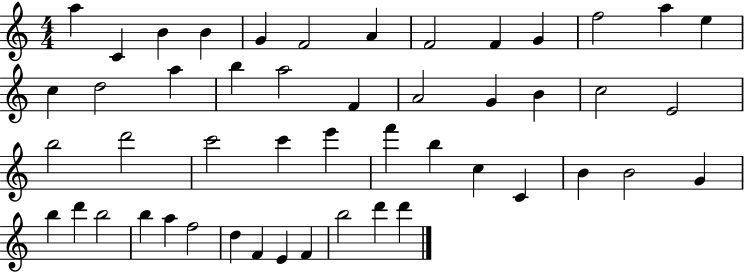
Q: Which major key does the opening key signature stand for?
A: C major